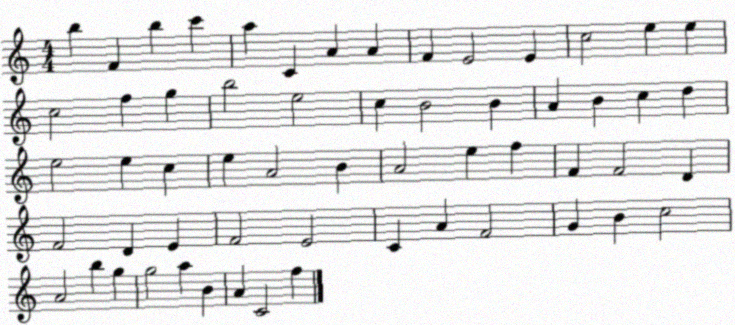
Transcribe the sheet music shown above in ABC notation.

X:1
T:
M:4/4
L:1/8
K:C
b2 F2 b2 c'2 | a2 C2 A2 A2 | F2 E4 E2 | c4 e2 e2 |
c4 f2 g2 | b4 e4 | c2 B4 B2 | A2 B2 c2 d2 |
e4 e2 c2 | e2 A4 B2 | A4 e2 f2 | F2 F4 D2 |
F4 D2 E2 | F4 E4 | C2 A2 F4 | G2 B2 c4 |
A4 b2 g2 | g4 a2 B2 | A2 C4 f2 |]